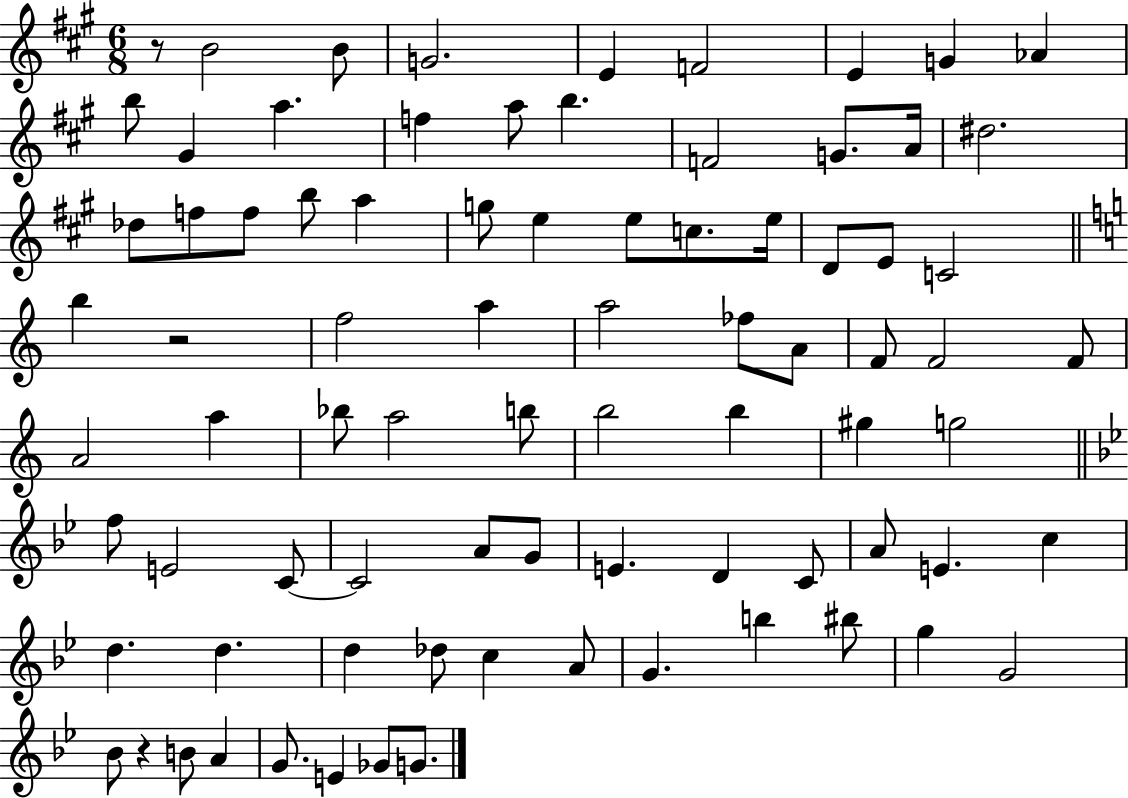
X:1
T:
M:6/8
L:1/8
K:A
z B4 B | =G6 | E2 =F4 | E2 =G2 _A2 |
b G2 a3 | =f2 a b3 | =F4 =G3/2 A/2 | ^d6 |
_d =f =f b a2 | =g e2 e =c3/2 e/2 | D E =C4 ||
K:C
b2 z4 | f4 a2 | a4 _f A | F F4 F |
A4 a2 | _b a4 =b | b4 b2 | ^g2 =g4 ||
K:Bb
f =E4 C- | C4 A G | =E3 D2 C | A =E3 c2 |
d3 d3 | d2 _d c2 A | G3 =b2 ^b | g2 G4 |
B z2 =B A2 | G3/2 =E2 _G =G3/2 |]